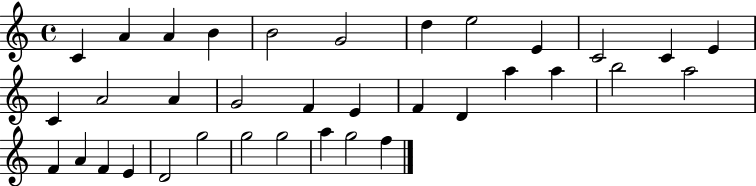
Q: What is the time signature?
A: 4/4